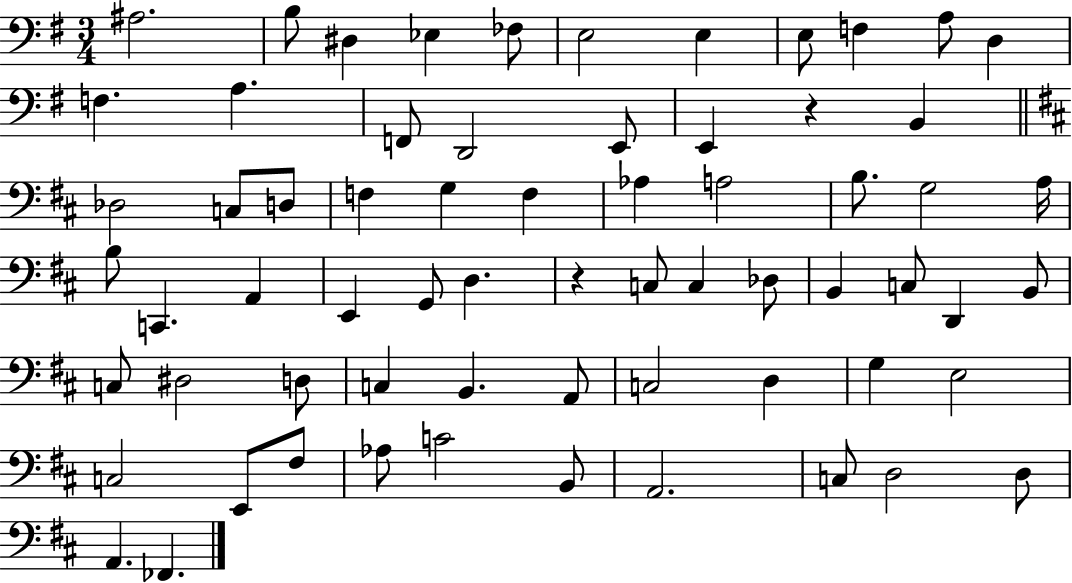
A#3/h. B3/e D#3/q Eb3/q Fb3/e E3/h E3/q E3/e F3/q A3/e D3/q F3/q. A3/q. F2/e D2/h E2/e E2/q R/q B2/q Db3/h C3/e D3/e F3/q G3/q F3/q Ab3/q A3/h B3/e. G3/h A3/s B3/e C2/q. A2/q E2/q G2/e D3/q. R/q C3/e C3/q Db3/e B2/q C3/e D2/q B2/e C3/e D#3/h D3/e C3/q B2/q. A2/e C3/h D3/q G3/q E3/h C3/h E2/e F#3/e Ab3/e C4/h B2/e A2/h. C3/e D3/h D3/e A2/q. Fb2/q.